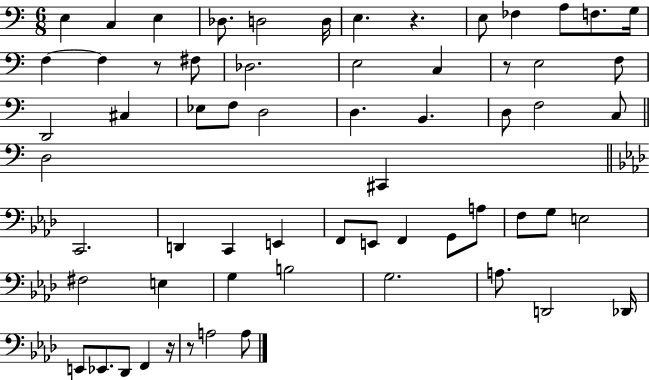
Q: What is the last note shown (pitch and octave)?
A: A3